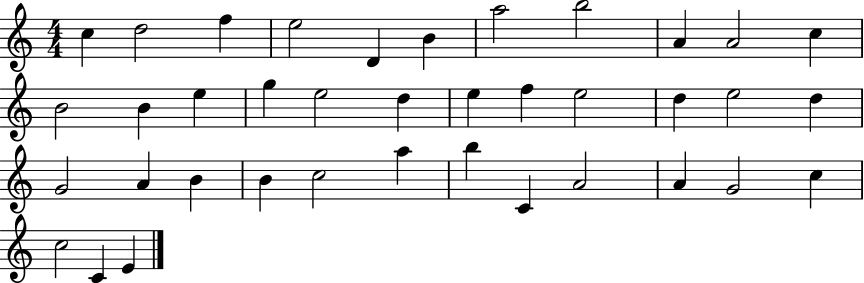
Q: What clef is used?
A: treble